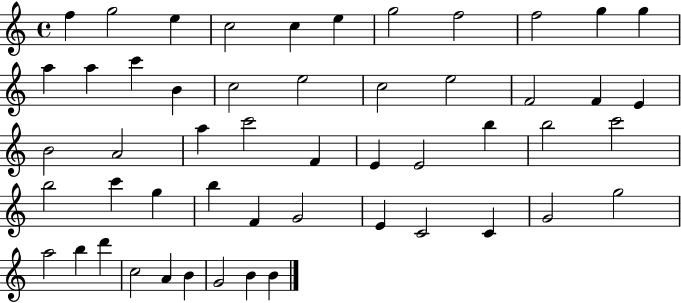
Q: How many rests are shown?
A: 0